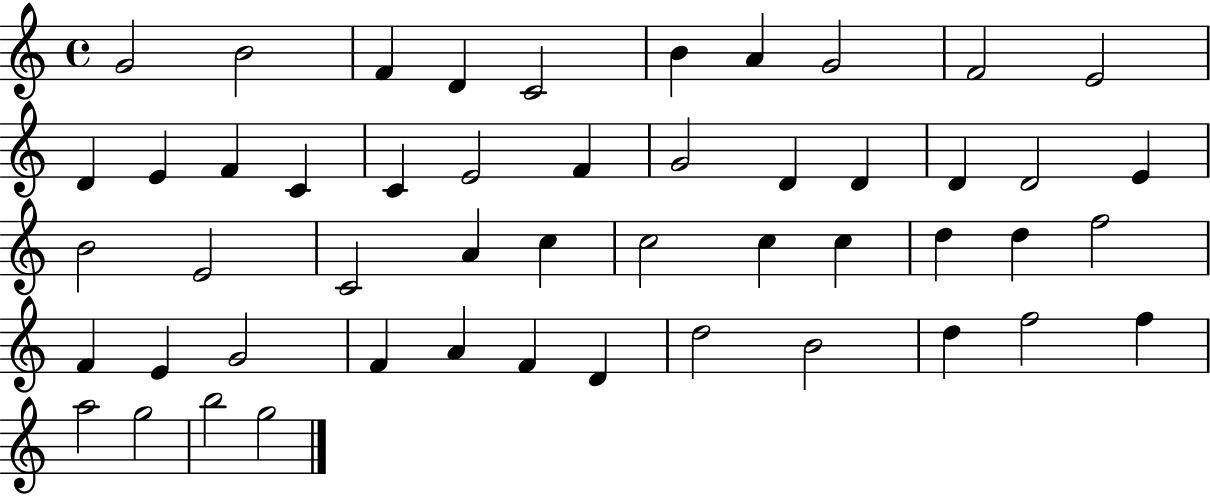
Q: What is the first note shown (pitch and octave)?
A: G4